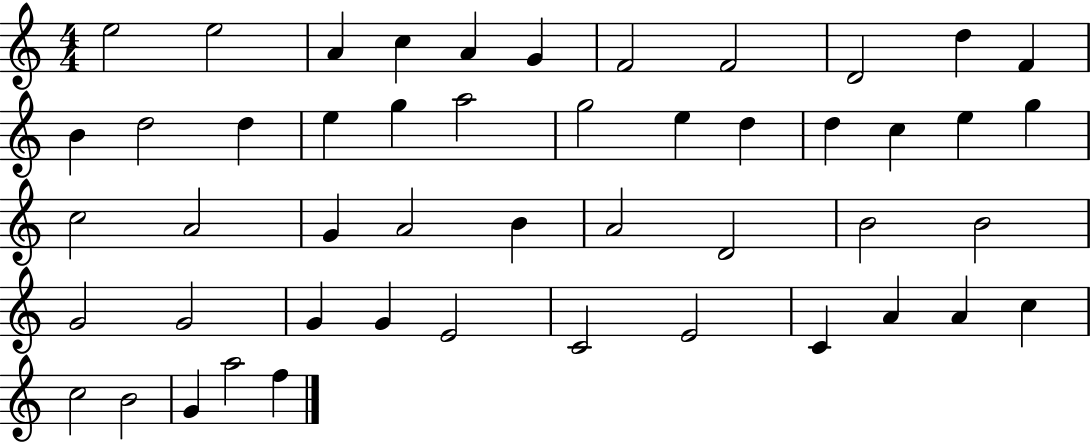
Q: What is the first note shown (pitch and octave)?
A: E5